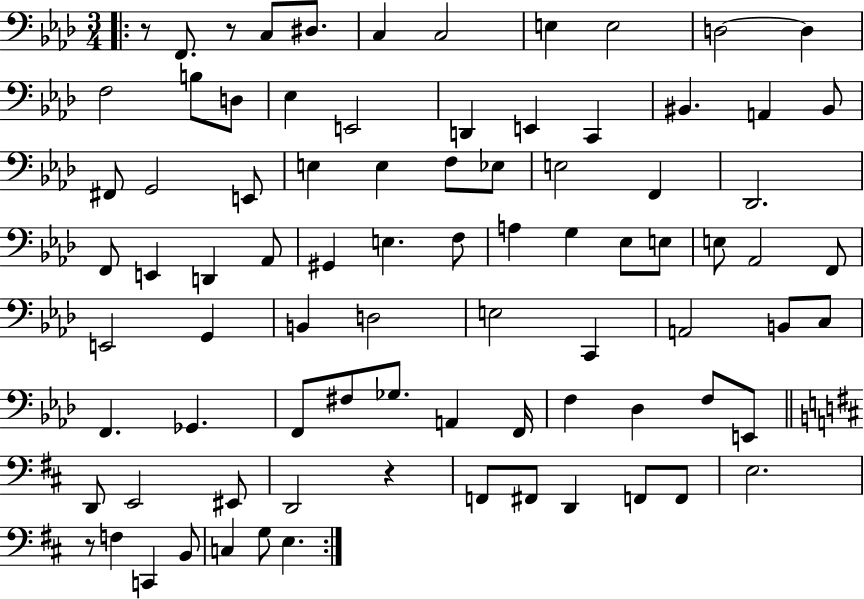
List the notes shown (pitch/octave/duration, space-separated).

R/e F2/e. R/e C3/e D#3/e. C3/q C3/h E3/q E3/h D3/h D3/q F3/h B3/e D3/e Eb3/q E2/h D2/q E2/q C2/q B#2/q. A2/q B#2/e F#2/e G2/h E2/e E3/q E3/q F3/e Eb3/e E3/h F2/q Db2/h. F2/e E2/q D2/q Ab2/e G#2/q E3/q. F3/e A3/q G3/q Eb3/e E3/e E3/e Ab2/h F2/e E2/h G2/q B2/q D3/h E3/h C2/q A2/h B2/e C3/e F2/q. Gb2/q. F2/e F#3/e Gb3/e. A2/q F2/s F3/q Db3/q F3/e E2/e D2/e E2/h E#2/e D2/h R/q F2/e F#2/e D2/q F2/e F2/e E3/h. R/e F3/q C2/q B2/e C3/q G3/e E3/q.